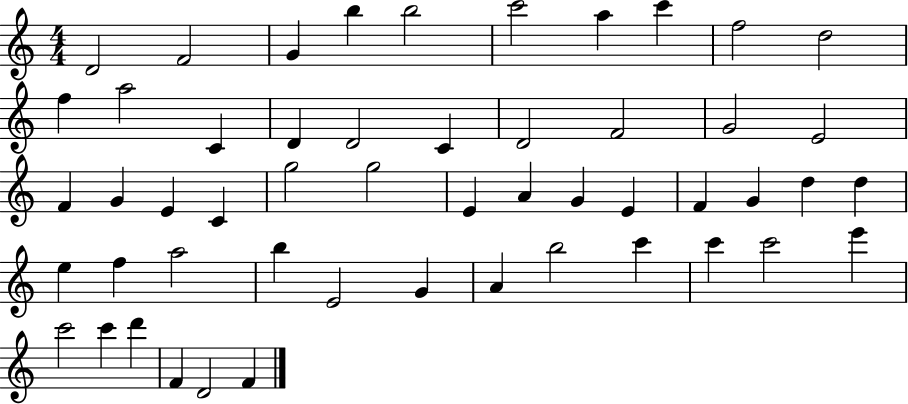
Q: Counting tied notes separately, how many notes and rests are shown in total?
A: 52